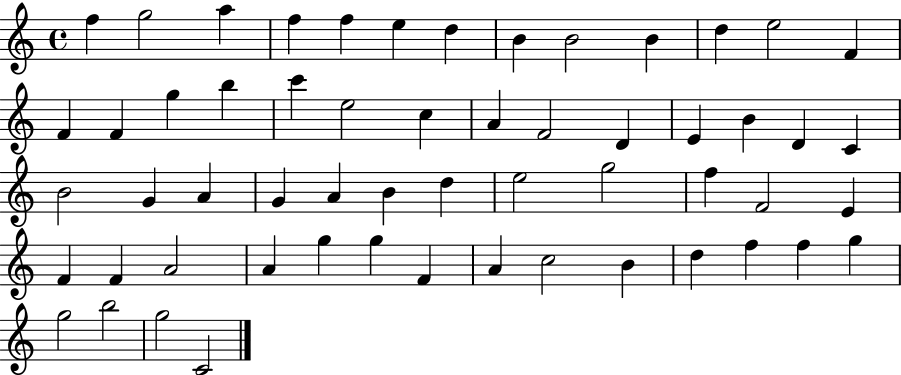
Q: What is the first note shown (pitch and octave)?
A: F5